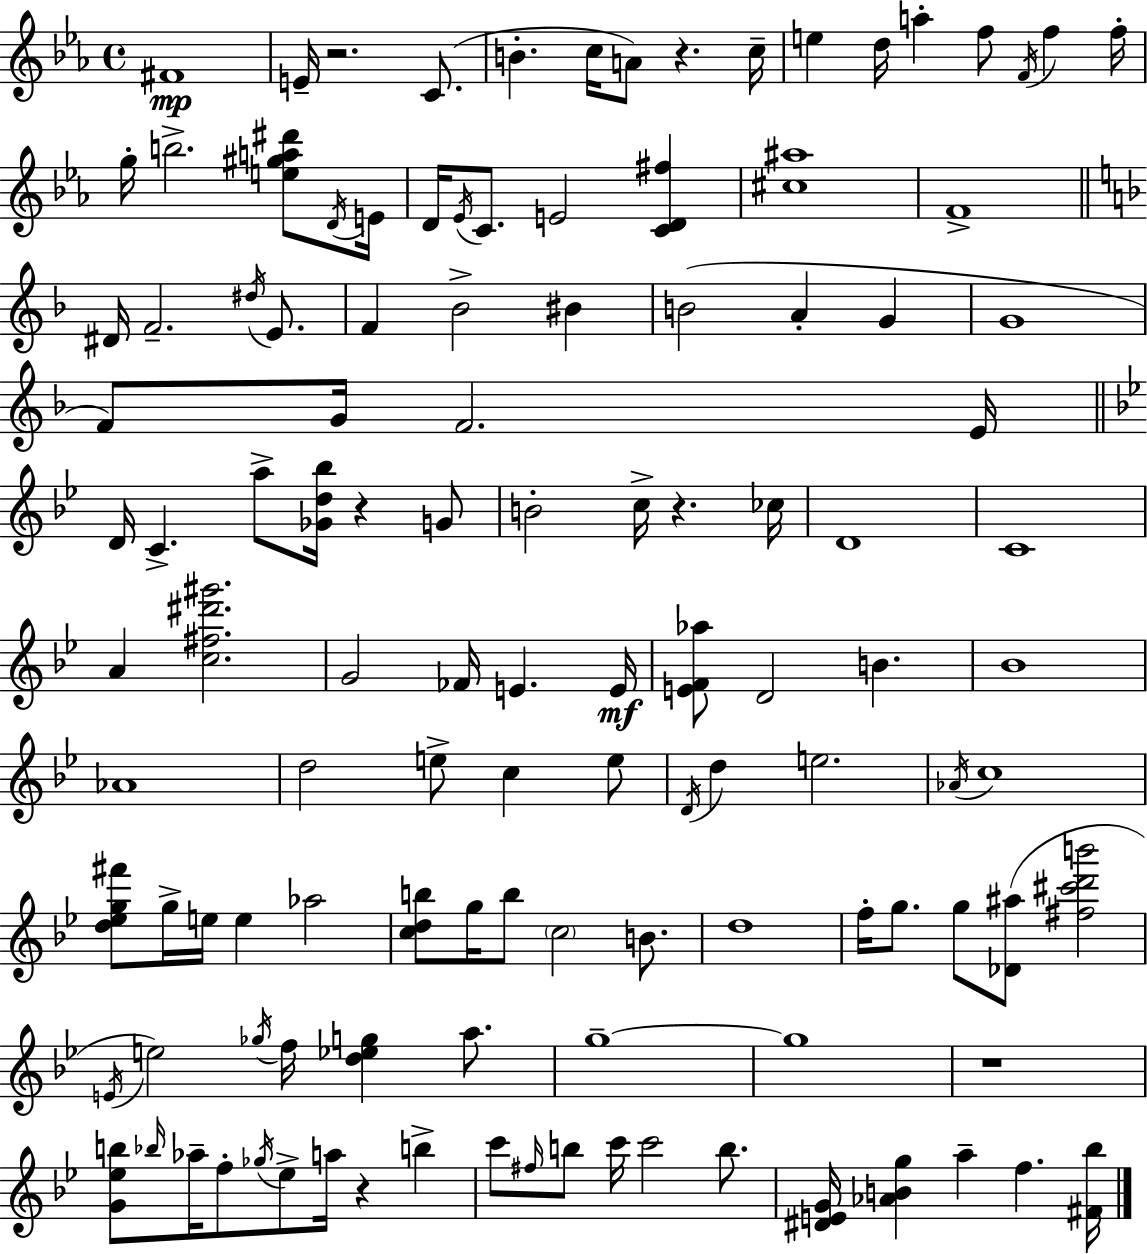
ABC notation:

X:1
T:
M:C
L:1/8
K:Cm
!mp!^F8 | !tenuto!=E/2 z6 (C3/2 | .=B3 c/2 =A) z3 !tenuto!c/2 | =e2 d/2 .=a2 f {/F/2} f2 .f/2 |
.g/2 !accent!=b6 [=e^g=a^d'] {/=D/2} =E/2 | D/2 {/E/2} C3/2 =E4 [CD^f]2 | [^c^a]8 | !accent!F8 ||
K:Dm
^D/2 !tenuto!F6 {/^d/2} E3/2 | F2 !accent!B4 ^B2 | (=B4 .A2 G2 | G8 |
F) G/2 F6 E/2 ||
K:Bb
D/2 !accent!C3 !accent!a [_Gdb]/2 z2 =G | .=B4 !accent!c/2 z3 _c/2 | D8 | C8 |
A2 [c^f^d'^g']6 | G4 _F/2 =E3 !mf!=E/2 | [=EF_a] D4 =B3 | B8 |
_A8 | d4 !accent!=e c2 =e | {/D/2} d2 =e6 | {/_A/2} c8 |
[deg^f'] !accent!g/2 =e/2 =e2 _a4 | [cd=b] g/2 =b c4 =B3/2 | d8 | .f/2 g3/2 g ([_D^a] [^f^c'=d'=b']4 |
{/=E/2} =e4) {/_g/2} f/2 [d_e=g]2 a3/2 | !tenuto!g8- | g8 | z8 |
[Ge=b] {_b/2} !tenuto!_a/2 .f {/_g/2} !accent!e =a/2 z2 !accent!=b2 | c' {^f/2} =b c'/2 c'4 =b3/2 | [^D=EG]/2 [_A=Bg]2 !tenuto!=a2 f3 [^F_b]/2 |]